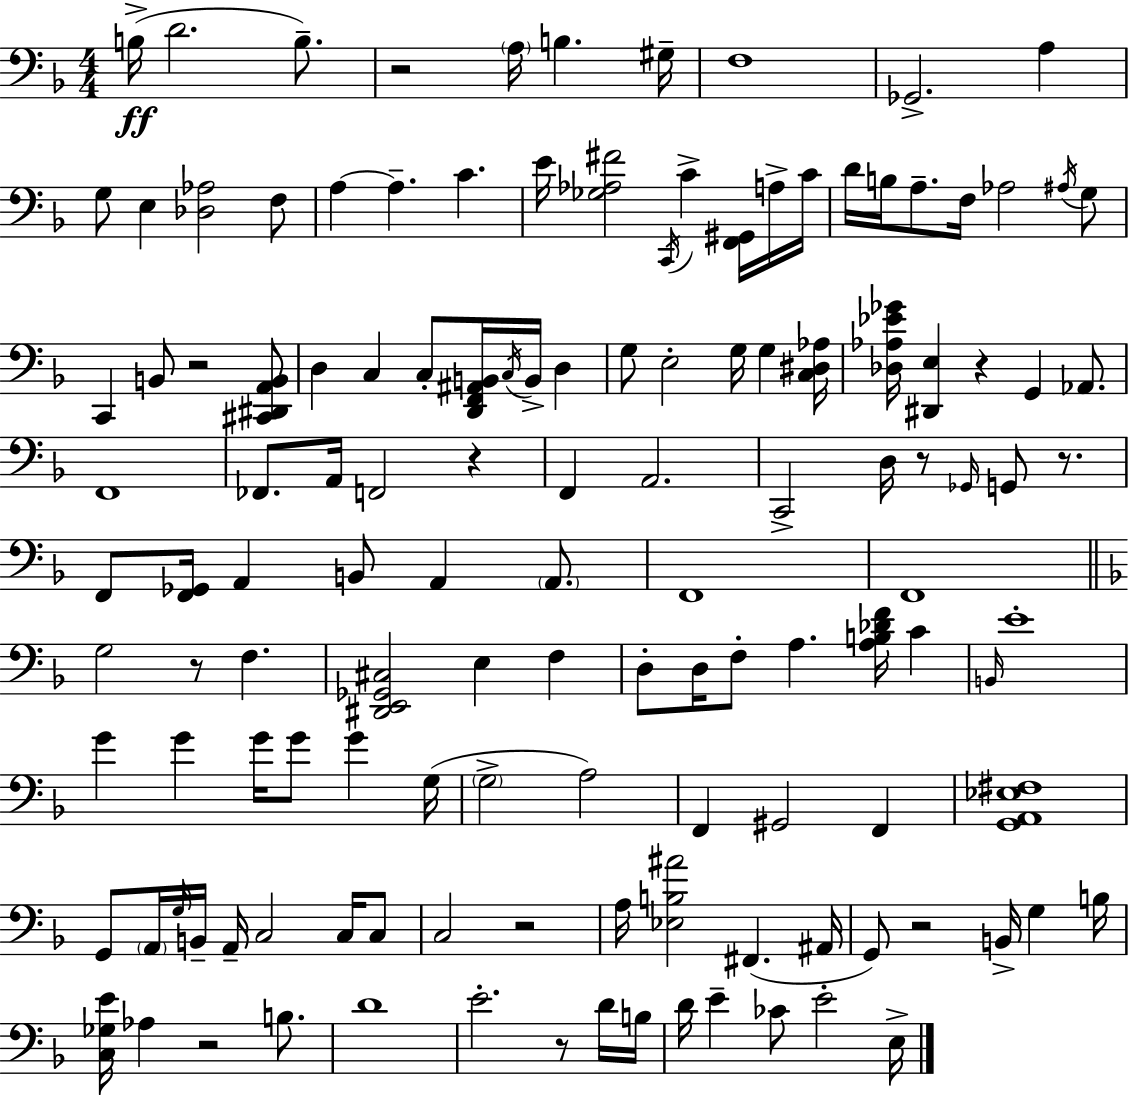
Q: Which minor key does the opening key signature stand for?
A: D minor